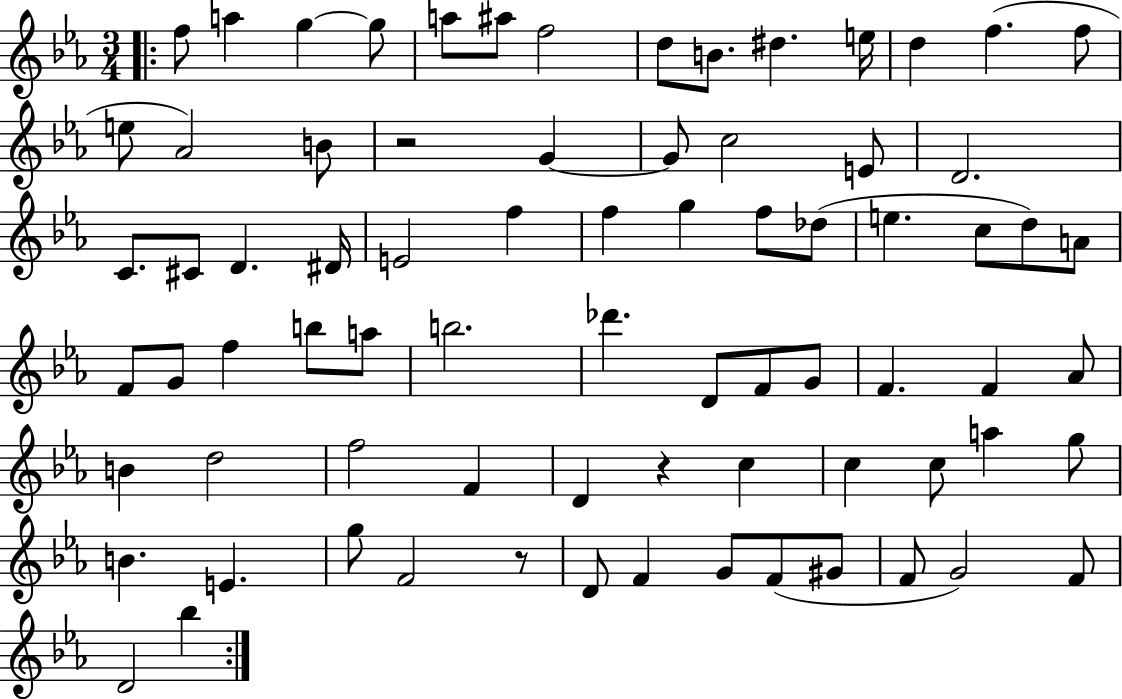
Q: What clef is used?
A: treble